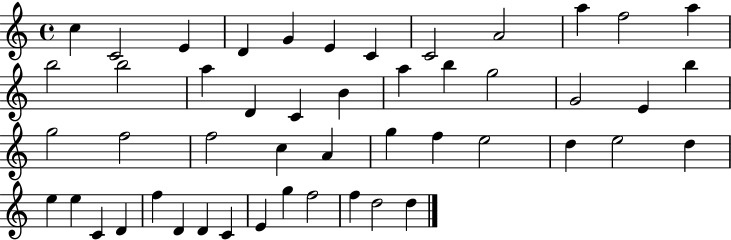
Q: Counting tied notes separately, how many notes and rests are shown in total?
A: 49